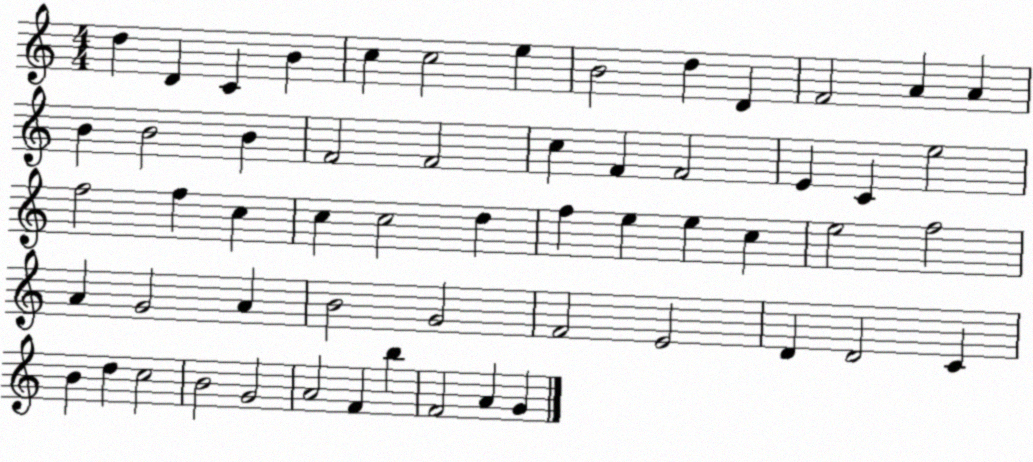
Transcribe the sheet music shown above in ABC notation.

X:1
T:
M:4/4
L:1/8
K:C
d2 D2 C2 B2 | c2 c4 e2 | B4 d2 D2 | F4 A2 A2 |
B2 B4 B2 | F4 F4 | c2 F2 F4 | E2 C2 e4 |
f4 f2 c2 | c2 c4 d2 | f2 e2 e2 c2 | e4 f4 |
A2 G4 A2 | B4 G4 | F4 E4 | D2 D4 C2 |
B2 d2 c4 | B4 G4 | A4 F2 b2 | F4 A2 G2 |]